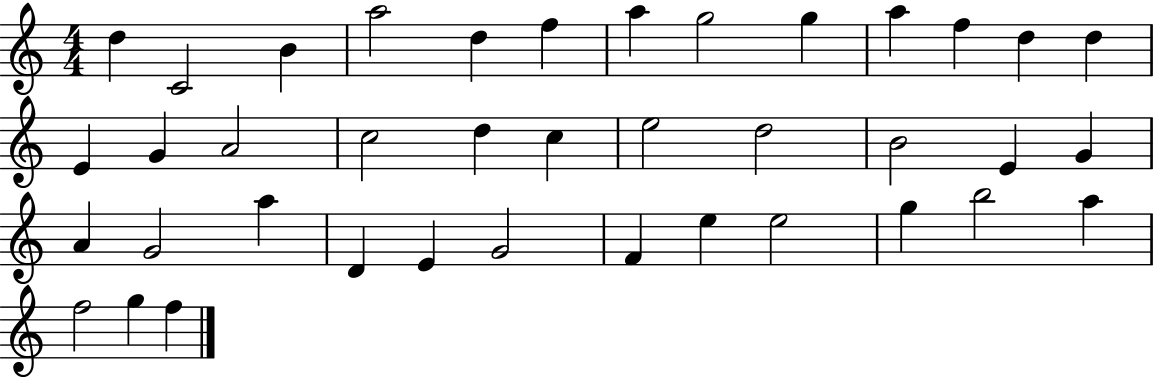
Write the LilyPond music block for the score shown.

{
  \clef treble
  \numericTimeSignature
  \time 4/4
  \key c \major
  d''4 c'2 b'4 | a''2 d''4 f''4 | a''4 g''2 g''4 | a''4 f''4 d''4 d''4 | \break e'4 g'4 a'2 | c''2 d''4 c''4 | e''2 d''2 | b'2 e'4 g'4 | \break a'4 g'2 a''4 | d'4 e'4 g'2 | f'4 e''4 e''2 | g''4 b''2 a''4 | \break f''2 g''4 f''4 | \bar "|."
}